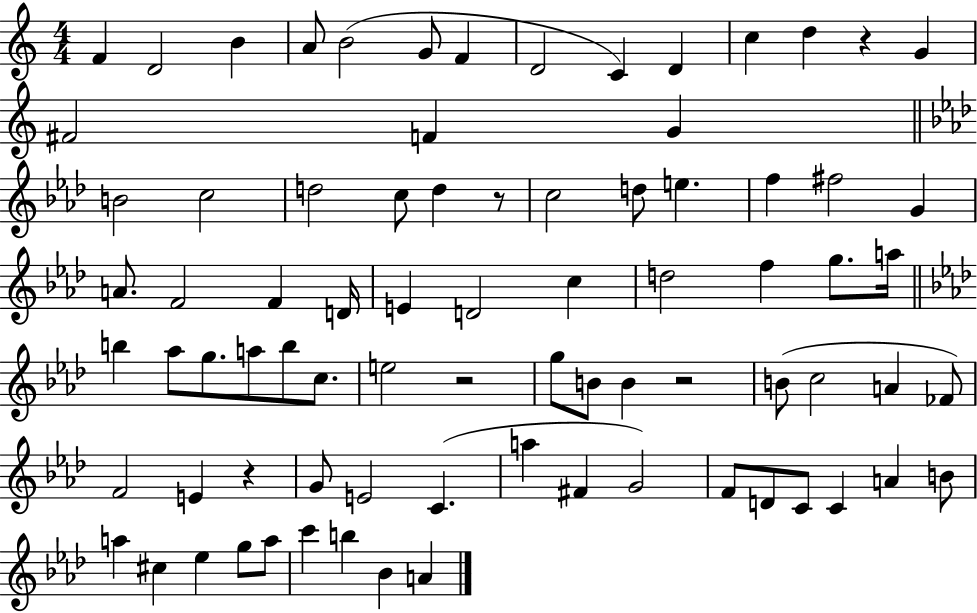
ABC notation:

X:1
T:
M:4/4
L:1/8
K:C
F2 D4 B2 | A (B4 G F2 | D4 C2) D2 | c2 d2 z2 G2 |
^F4 =F2 G2 ||
K:Fm
=B4 c4 | =d4 c =d2 z | c4 =d =e3 | f2 ^f4 G2 |
=A3/2 F4 F2 =D/2 | =E2 =D4 c2 | =d4 f2 g3/2 =a/2 ||
K:Fm
=b2 a g3/2 =a =b c3/2 | =e4 z4 | g =B =B2 z4 | (=B c4 =A2 _F) |
F4 =E2 z2 | G =E4 (C3 | =a2 ^F2 G4) | F =D C C2 =A2 =B |
=a2 ^c2 e2 g =a | c'2 =b2 _B2 =A2 |]